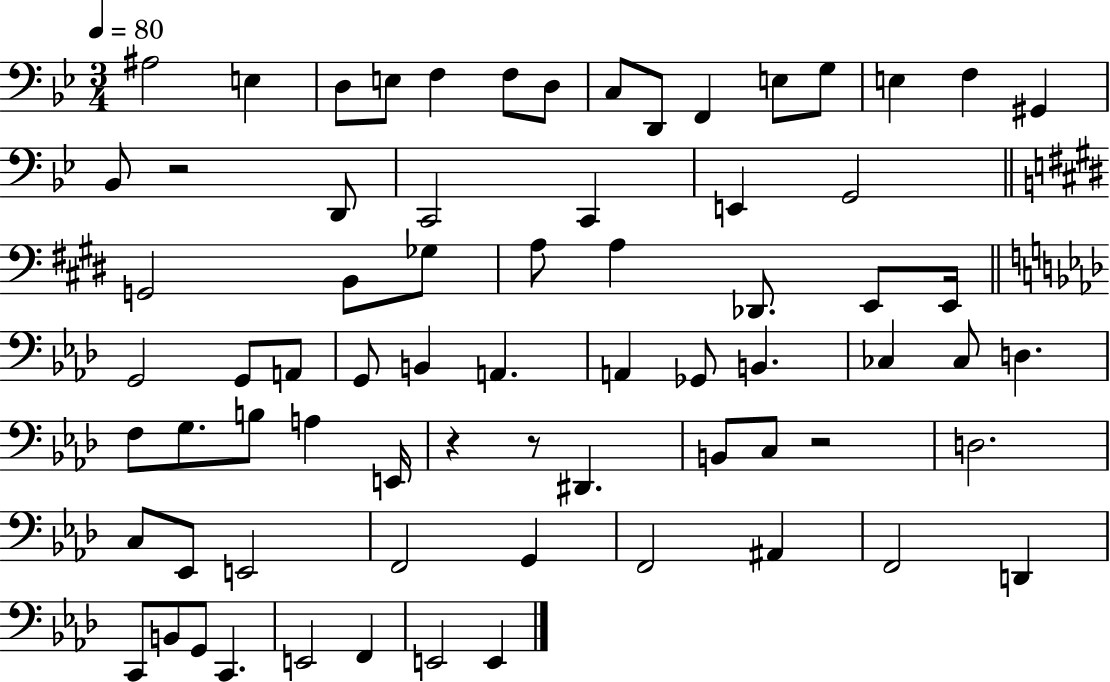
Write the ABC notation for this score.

X:1
T:
M:3/4
L:1/8
Q:1/4=80
K:Bb clef=bass
^A,4 =E,2 | D, =E, F,2 F, D, | C, D,, F,,2 =E, G, | =E,2 F,2 ^G,,2 |
B,, z4 D,, | C,,4 C,,2 | =E,,2 G,,4 ||
K:E clef=bass
=G,,4 B,, _G, | A, A,2 _D,,3/2 E,, E,,/2 ||
K:Fm clef=bass
G,,4 G,, =A,, | G,, =B,,2 =A,,3 | =A,,2 _G,, =B,,3 | _C,2 _C, =D,3 |
F, G,3/2 =B, =A,2 =E,,/2 | z2 z ^D,,3 | =B,, C, z4 | =D,6 |
C, E,, =E,,4 | F,,4 G,,2 | F,,4 ^A,,2 | F,,4 =D,,2 |
C,, =B,, G,, C,,3 | =E,,4 F,,2 | =E,,4 =E,,2 |]